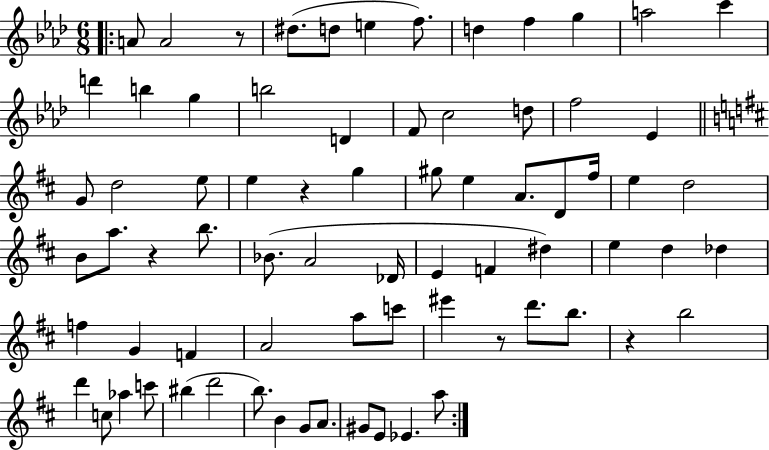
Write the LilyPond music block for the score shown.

{
  \clef treble
  \numericTimeSignature
  \time 6/8
  \key aes \major
  \repeat volta 2 { \bar ".|:" a'8 a'2 r8 | dis''8.( d''8 e''4 f''8.) | d''4 f''4 g''4 | a''2 c'''4 | \break d'''4 b''4 g''4 | b''2 d'4 | f'8 c''2 d''8 | f''2 ees'4 | \break \bar "||" \break \key d \major g'8 d''2 e''8 | e''4 r4 g''4 | gis''8 e''4 a'8. d'8 fis''16 | e''4 d''2 | \break b'8 a''8. r4 b''8. | bes'8.( a'2 des'16 | e'4 f'4 dis''4) | e''4 d''4 des''4 | \break f''4 g'4 f'4 | a'2 a''8 c'''8 | eis'''4 r8 d'''8. b''8. | r4 b''2 | \break d'''4 c''8 aes''4 c'''8 | bis''4( d'''2 | b''8.) b'4 g'8 a'8. | gis'8 e'8 ees'4. a''8 | \break }
}